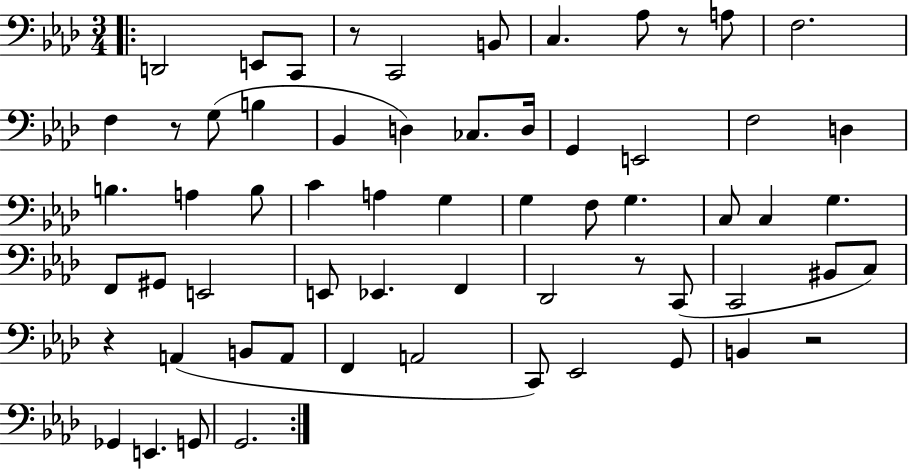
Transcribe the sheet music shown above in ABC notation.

X:1
T:
M:3/4
L:1/8
K:Ab clef=bass
|: =D,,4 =E,, C,, | z C,,4 =B,, | C,3 A, z =A, | F,6 |
F,2 z (G, =B,2 | B,,2 =D,2) _C,3/2 =D,/2 | G,,2 =E,,4 | F,4 =D,2 |
=B,3 =A,2 =B, | C2 =A,2 G,2 | G,2 F, G,3 | C, C,2 G,3 |
F,, ^G,, =E,,4 | =E,, _E,,3 F,,2 | D,,4 z (C,, | C,,4 ^B,, C,) |
z2 (=A,,2 =B,, =A,, | F,,2 =A,,4 | C,,) E,,4 G,, | =B,,2 z4 |
_G,,2 =E,,3 =G,, | G,,6 :|